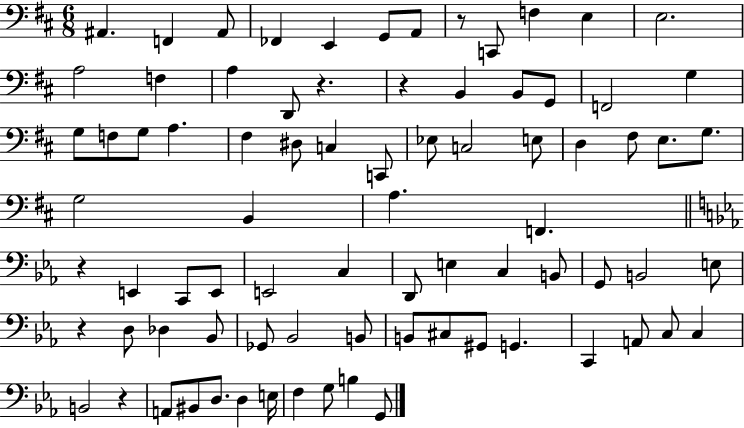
X:1
T:
M:6/8
L:1/8
K:D clef=bass
^A,,3 =F,,2 ^A,, | _F,,2 E,,2 G,, A,, | z =C,, =F,2 E,2 | E,6 |
A,4 =F,2 | A,2 D,, z3 | z2 B,,2 B,, G,, | =F,,4 G,2 |
G, =F, G, A,3 | F,2 ^D, =C,2 =C,, | _E, =C,4 =E, | D,2 F, E,3/2 G,3/2 |
G,4 B,,2 | A,3 =F,,3 ||
K:Eb clef=bass
z2 =E,,2 C,, =E,, | =E,,4 C,2 | D,, =E,2 C,2 =B,, | G,, =B,,4 =E, |
z2 D, _D,2 B,, | _G,, B,,4 =B,, | =B,, ^C, ^G,, =G,,3 | C,,2 =A,, C, C,2 |
=B,,4 z2 | =A,, ^B,, D,3/2 D,2 =E,/2 | F,2 G, =B,2 G,, |]